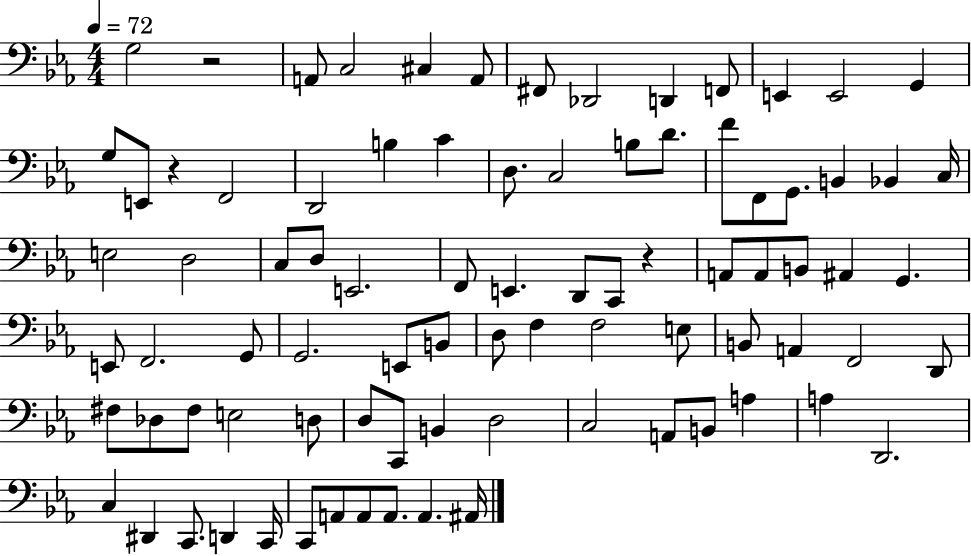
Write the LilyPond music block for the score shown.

{
  \clef bass
  \numericTimeSignature
  \time 4/4
  \key ees \major
  \tempo 4 = 72
  g2 r2 | a,8 c2 cis4 a,8 | fis,8 des,2 d,4 f,8 | e,4 e,2 g,4 | \break g8 e,8 r4 f,2 | d,2 b4 c'4 | d8. c2 b8 d'8. | f'8 f,8 g,8. b,4 bes,4 c16 | \break e2 d2 | c8 d8 e,2. | f,8 e,4. d,8 c,8 r4 | a,8 a,8 b,8 ais,4 g,4. | \break e,8 f,2. g,8 | g,2. e,8 b,8 | d8 f4 f2 e8 | b,8 a,4 f,2 d,8 | \break fis8 des8 fis8 e2 d8 | d8 c,8 b,4 d2 | c2 a,8 b,8 a4 | a4 d,2. | \break c4 dis,4 c,8. d,4 c,16 | c,8 a,8 a,8 a,8. a,4. ais,16 | \bar "|."
}